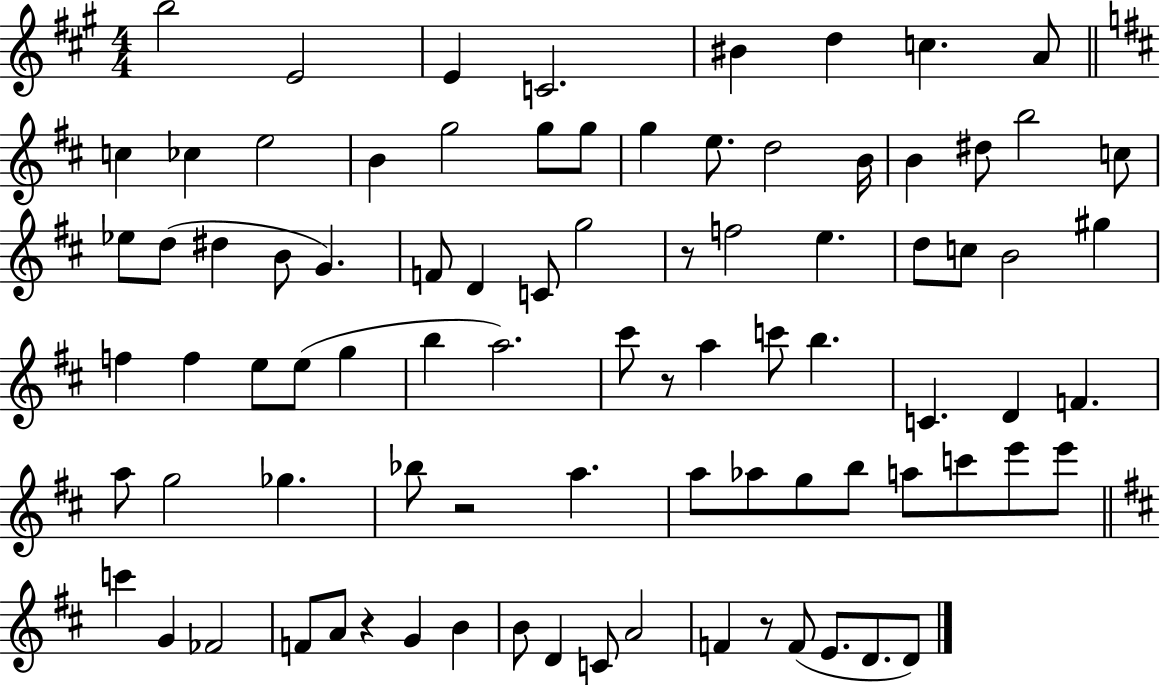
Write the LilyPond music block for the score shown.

{
  \clef treble
  \numericTimeSignature
  \time 4/4
  \key a \major
  b''2 e'2 | e'4 c'2. | bis'4 d''4 c''4. a'8 | \bar "||" \break \key d \major c''4 ces''4 e''2 | b'4 g''2 g''8 g''8 | g''4 e''8. d''2 b'16 | b'4 dis''8 b''2 c''8 | \break ees''8 d''8( dis''4 b'8 g'4.) | f'8 d'4 c'8 g''2 | r8 f''2 e''4. | d''8 c''8 b'2 gis''4 | \break f''4 f''4 e''8 e''8( g''4 | b''4 a''2.) | cis'''8 r8 a''4 c'''8 b''4. | c'4. d'4 f'4. | \break a''8 g''2 ges''4. | bes''8 r2 a''4. | a''8 aes''8 g''8 b''8 a''8 c'''8 e'''8 e'''8 | \bar "||" \break \key b \minor c'''4 g'4 fes'2 | f'8 a'8 r4 g'4 b'4 | b'8 d'4 c'8 a'2 | f'4 r8 f'8( e'8. d'8. d'8) | \break \bar "|."
}